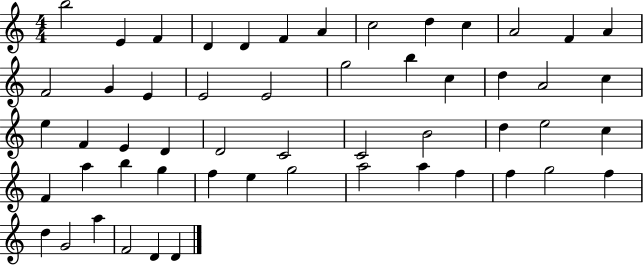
{
  \clef treble
  \numericTimeSignature
  \time 4/4
  \key c \major
  b''2 e'4 f'4 | d'4 d'4 f'4 a'4 | c''2 d''4 c''4 | a'2 f'4 a'4 | \break f'2 g'4 e'4 | e'2 e'2 | g''2 b''4 c''4 | d''4 a'2 c''4 | \break e''4 f'4 e'4 d'4 | d'2 c'2 | c'2 b'2 | d''4 e''2 c''4 | \break f'4 a''4 b''4 g''4 | f''4 e''4 g''2 | a''2 a''4 f''4 | f''4 g''2 f''4 | \break d''4 g'2 a''4 | f'2 d'4 d'4 | \bar "|."
}